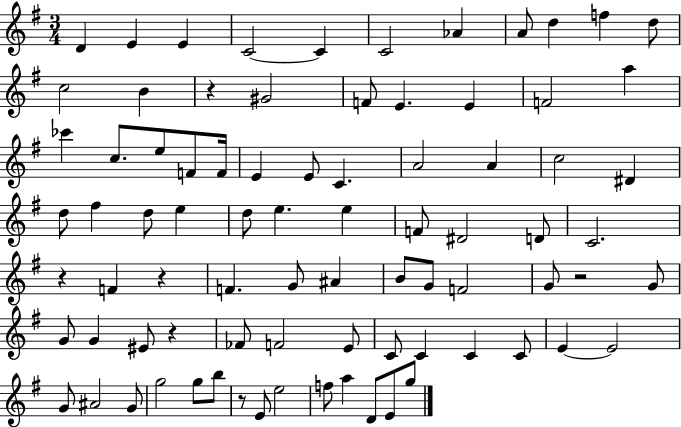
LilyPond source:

{
  \clef treble
  \numericTimeSignature
  \time 3/4
  \key g \major
  d'4 e'4 e'4 | c'2~ c'4 | c'2 aes'4 | a'8 d''4 f''4 d''8 | \break c''2 b'4 | r4 gis'2 | f'8 e'4. e'4 | f'2 a''4 | \break ces'''4 c''8. e''8 f'8 f'16 | e'4 e'8 c'4. | a'2 a'4 | c''2 dis'4 | \break d''8 fis''4 d''8 e''4 | d''8 e''4. e''4 | f'8 dis'2 d'8 | c'2. | \break r4 f'4 r4 | f'4. g'8 ais'4 | b'8 g'8 f'2 | g'8 r2 g'8 | \break g'8 g'4 eis'8 r4 | fes'8 f'2 e'8 | c'8 c'4 c'4 c'8 | e'4~ e'2 | \break g'8 ais'2 g'8 | g''2 g''8 b''8 | r8 e'8 e''2 | f''8 a''4 d'8 e'8 g''8 | \break \bar "|."
}